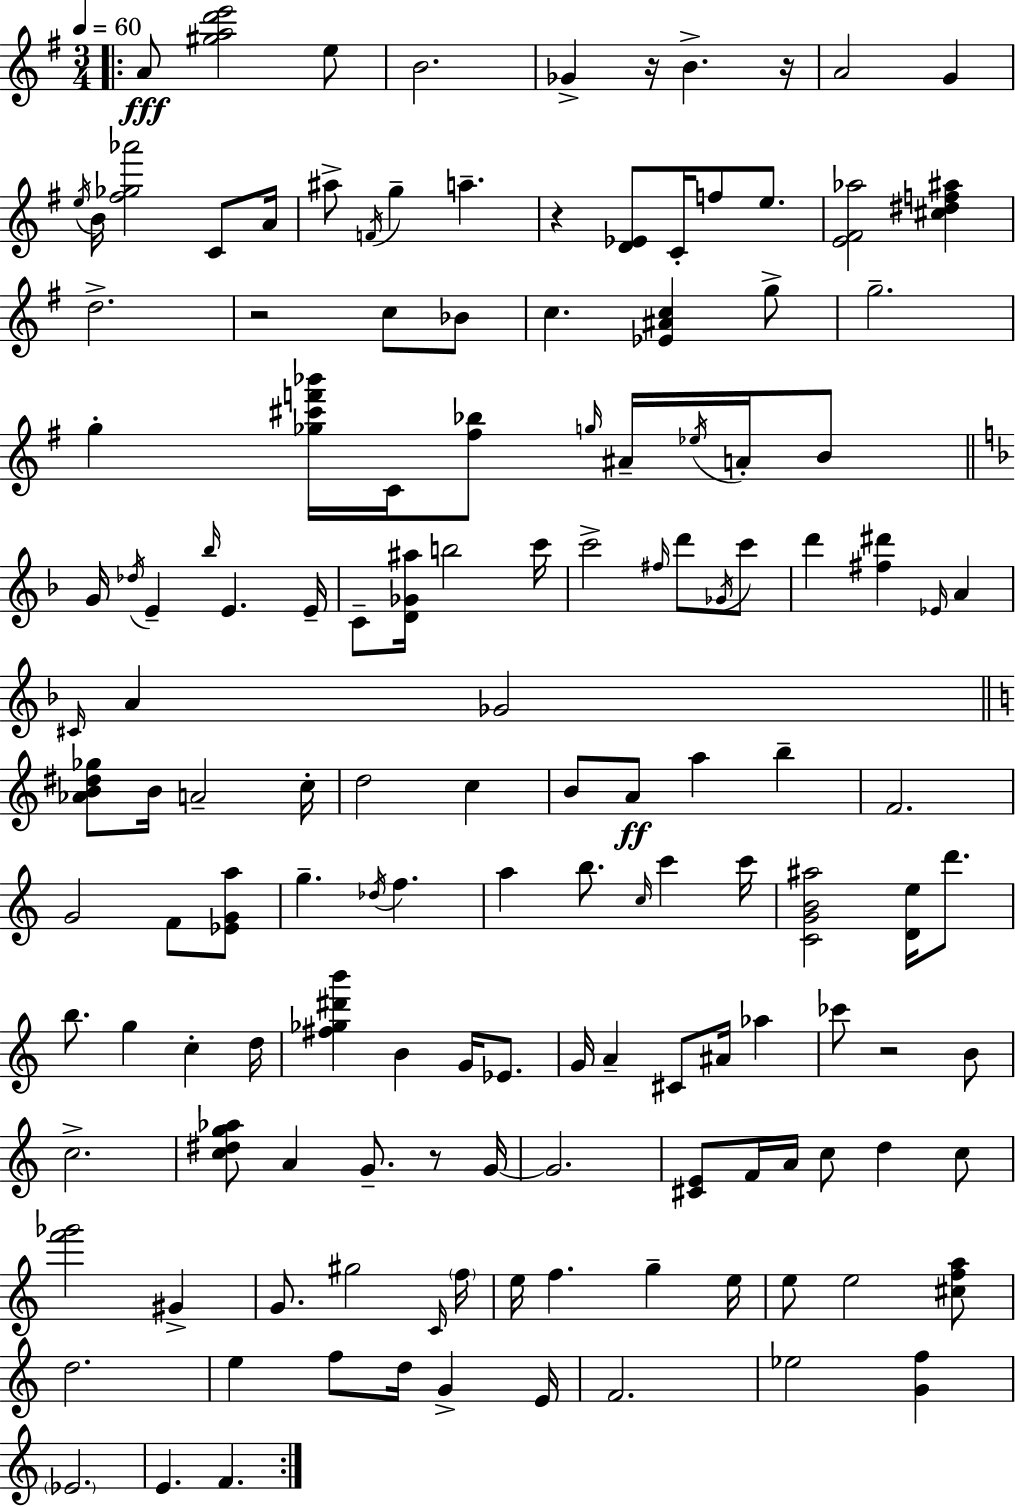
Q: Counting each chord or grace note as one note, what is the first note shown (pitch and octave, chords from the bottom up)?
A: A4